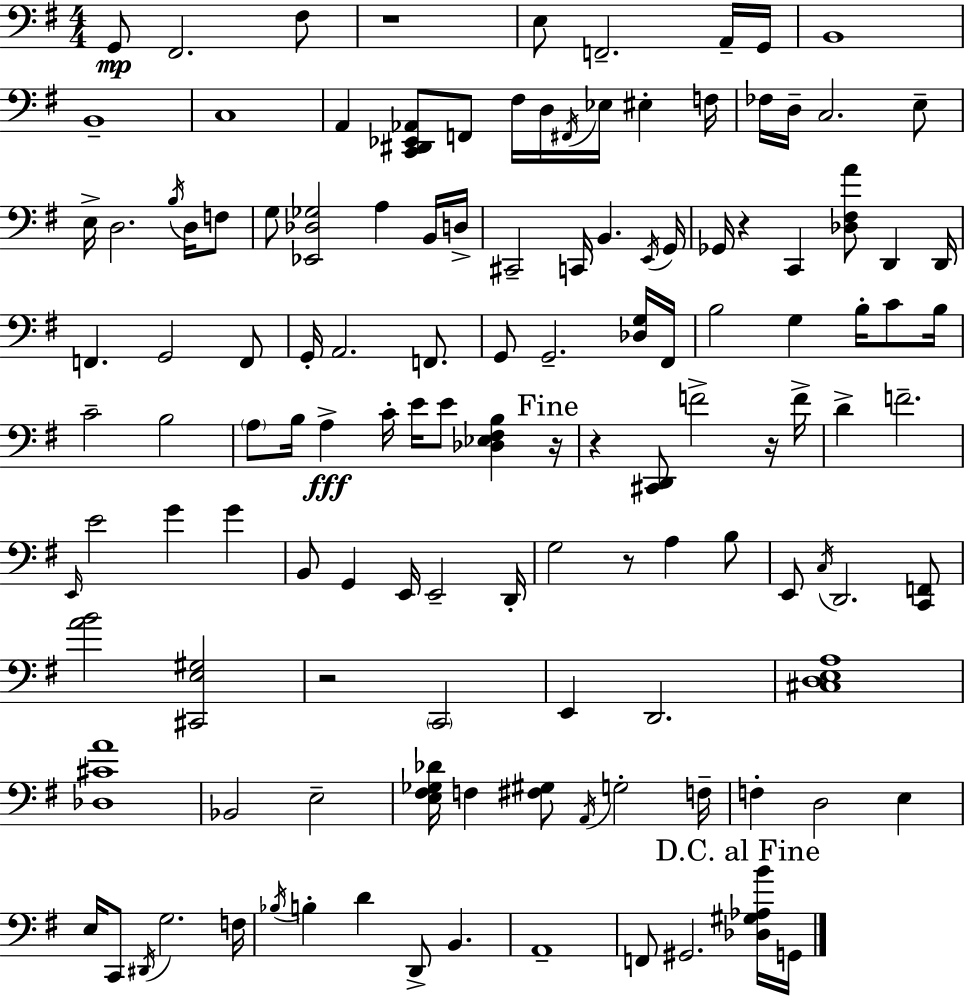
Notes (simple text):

G2/e F#2/h. F#3/e R/w E3/e F2/h. A2/s G2/s B2/w B2/w C3/w A2/q [C2,D#2,Eb2,Ab2]/e F2/e F#3/s D3/s {F#2/s} Eb3/s E#3/q F3/s Fb3/s D3/s C3/h. E3/e E3/s D3/h. {B3/s} D3/s F3/e G3/e [Eb2,Db3,Gb3]/h A3/q B2/s D3/s C#2/h C2/s B2/q. {E2/s} G2/s Gb2/s R/q C2/q [Db3,F#3,A4]/e D2/q D2/s F2/q. G2/h F2/e G2/s A2/h. F2/e. G2/e G2/h. [Db3,G3]/s F#2/s B3/h G3/q B3/s C4/e B3/s C4/h B3/h A3/e B3/s A3/q C4/s E4/s E4/e [Db3,Eb3,F#3,B3]/q R/s R/q [C#2,D2]/e F4/h R/s F4/s D4/q F4/h. {E2/s} E4/h G4/q G4/q B2/e G2/q E2/s E2/h D2/s G3/h R/e A3/q B3/e E2/e {C3/s} D2/h. [C2,F2]/e [A4,B4]/h [C#2,E3,G#3]/h R/h C2/h E2/q D2/h. [C#3,D3,E3,A3]/w [Db3,C#4,A4]/w Bb2/h E3/h [E3,F#3,Gb3,Db4]/s F3/q [F#3,G#3]/e {A2/s} G3/h F3/s F3/q D3/h E3/q E3/s C2/e {D#2/s} G3/h. F3/s {Bb3/s} B3/q D4/q D2/e B2/q. A2/w F2/e G#2/h. [Db3,G#3,Ab3,B4]/s G2/s